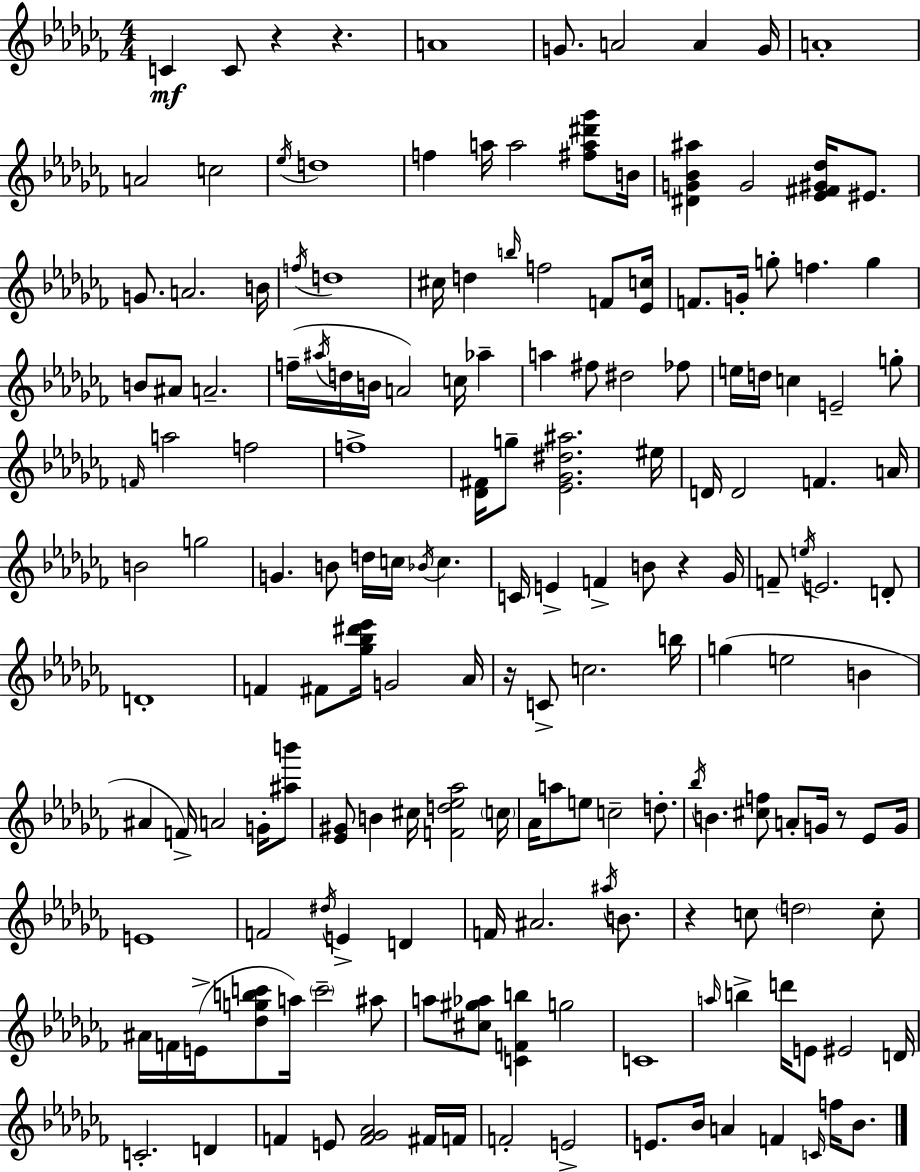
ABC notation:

X:1
T:
M:4/4
L:1/8
K:Abm
!mf!=C2 =C z2 z3 | =A8 | =G3/2 =A4 =A2 =G/2 | .=A8 |
=A4 =c4 | {/e/2} =d8 | =f2 =a/2 =a4 [^f=a^d'g'] =B/2 | [^D=GB^a]2 =G4 [E^F^G_d]/2 ^E3/2 |
=G3/2 =A6 =B/2 | {/=f/2} =d8 | ^c/2 =d2 {=b/2} =f4 =F [E=c]/2 | =F3/2 .=G/2 .=g =f3 =g2 |
=B ^A !tenuto!=A6 | (!tenuto!=f/2 {/^a/2} =d/2 =B/2 =A4) =c/2 !tenuto!_a2 | =a2 ^f ^d4 _f | =e/2 =d/2 =c2 !tenuto!=E4 .=g |
{=F/2} =a4 =f4 | !accent!=f8 | [D^F]/2 !tenuto!=g [E_G^d^a]6 ^e/2 | =D/2 =D4 =F3 =A/2 |
=B4 =g4 | =G3 =B =d/2 =c/2 {/_B/2} =c3 | =C/2 !accent!=E2 !accent!=F2 =B z2 G/2 | !tenuto!=F {/=e/2} =E6 .=D |
.=D8 | =F2 ^F [gb^d'e']/2 =G4 A/2 | z/2 !accent!=C =c6 =b/2 | (=g2 =e4 =B2 |
^A2 !accent!=F/2) =A4 .=G/2 [^a=b'] | [E^G] =B2 ^c/2 [=F=dea]4 =c/2 | A/2 =a =e !tenuto!=c4 .=d3/2 | {/b/2} =B3 [^c=f] .=A =G/2 z E =G/2 |
=E8 | =F4 {/^d/2} !accent!=E2 =D2 | =F/2 ^A6 {/^a/2} =B3/2 | z2 =c =d4 .=c |
^A/2 =F/2 (!accent!=E/2 [d=g=b=c'] =a/2) !tenuto!=c'4 ^a | =a [^c^g_a] [=C=F=b]2 =g4 | =C8 | {=a/2} !accent!=b2 =d'/2 =E ^E4 =D/2 |
.=C6 =D2 | =F2 =E [=FGA]4 ^F/2 =F/2 | .=F4 !accent!=E4 | =E3/2 B/2 =A2 =F2 {=C/2} =f/2 B3/2 |]